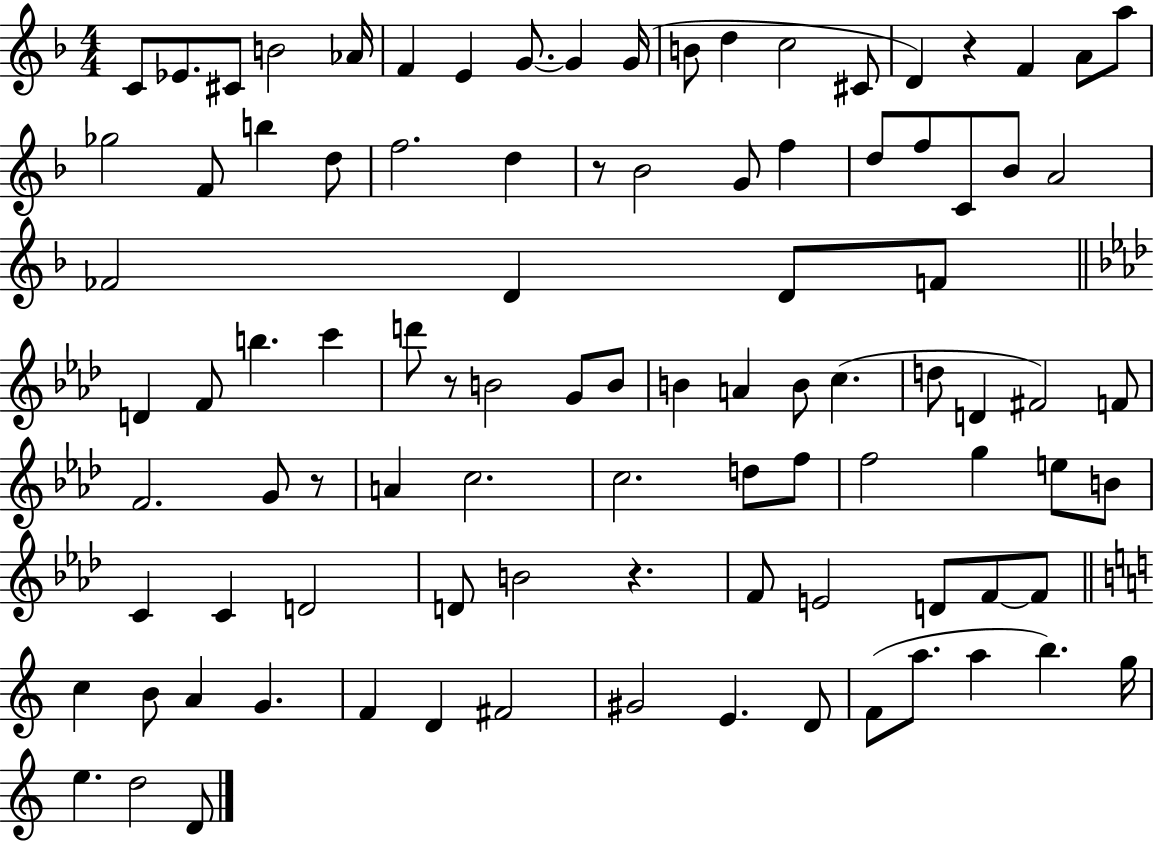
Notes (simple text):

C4/e Eb4/e. C#4/e B4/h Ab4/s F4/q E4/q G4/e. G4/q G4/s B4/e D5/q C5/h C#4/e D4/q R/q F4/q A4/e A5/e Gb5/h F4/e B5/q D5/e F5/h. D5/q R/e Bb4/h G4/e F5/q D5/e F5/e C4/e Bb4/e A4/h Fb4/h D4/q D4/e F4/e D4/q F4/e B5/q. C6/q D6/e R/e B4/h G4/e B4/e B4/q A4/q B4/e C5/q. D5/e D4/q F#4/h F4/e F4/h. G4/e R/e A4/q C5/h. C5/h. D5/e F5/e F5/h G5/q E5/e B4/e C4/q C4/q D4/h D4/e B4/h R/q. F4/e E4/h D4/e F4/e F4/e C5/q B4/e A4/q G4/q. F4/q D4/q F#4/h G#4/h E4/q. D4/e F4/e A5/e. A5/q B5/q. G5/s E5/q. D5/h D4/e